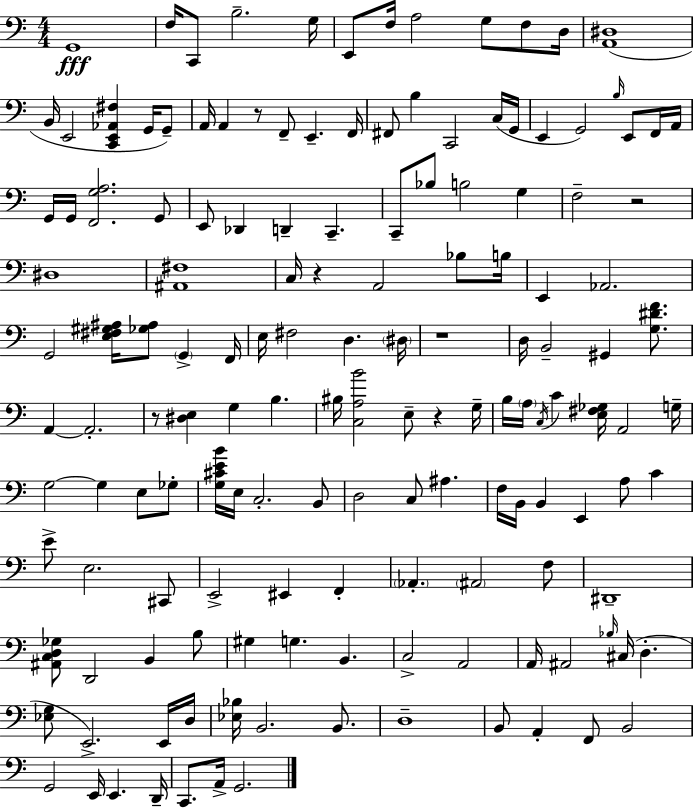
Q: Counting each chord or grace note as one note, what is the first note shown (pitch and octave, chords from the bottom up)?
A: G2